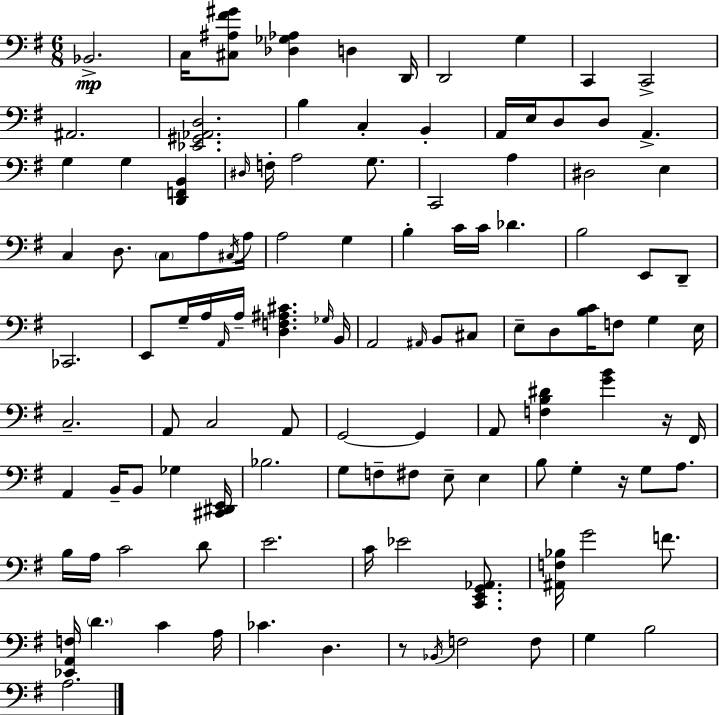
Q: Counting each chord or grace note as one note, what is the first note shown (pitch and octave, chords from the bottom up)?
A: Bb2